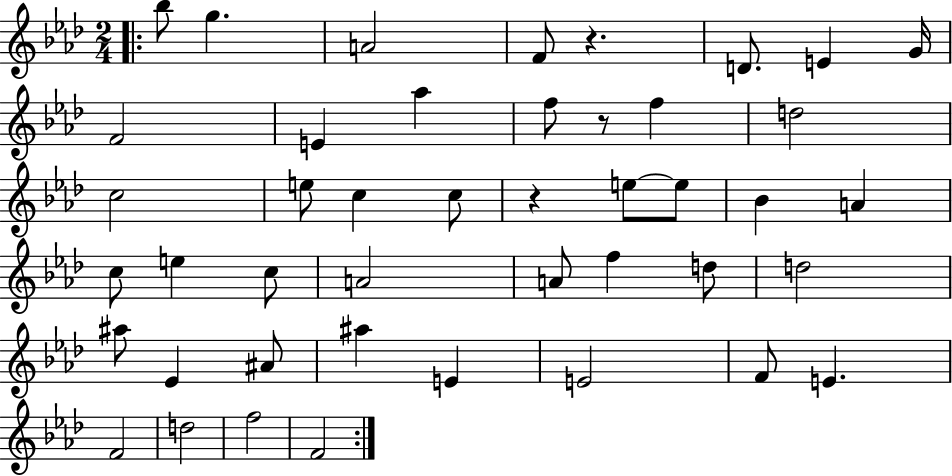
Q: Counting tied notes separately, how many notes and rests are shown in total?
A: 44